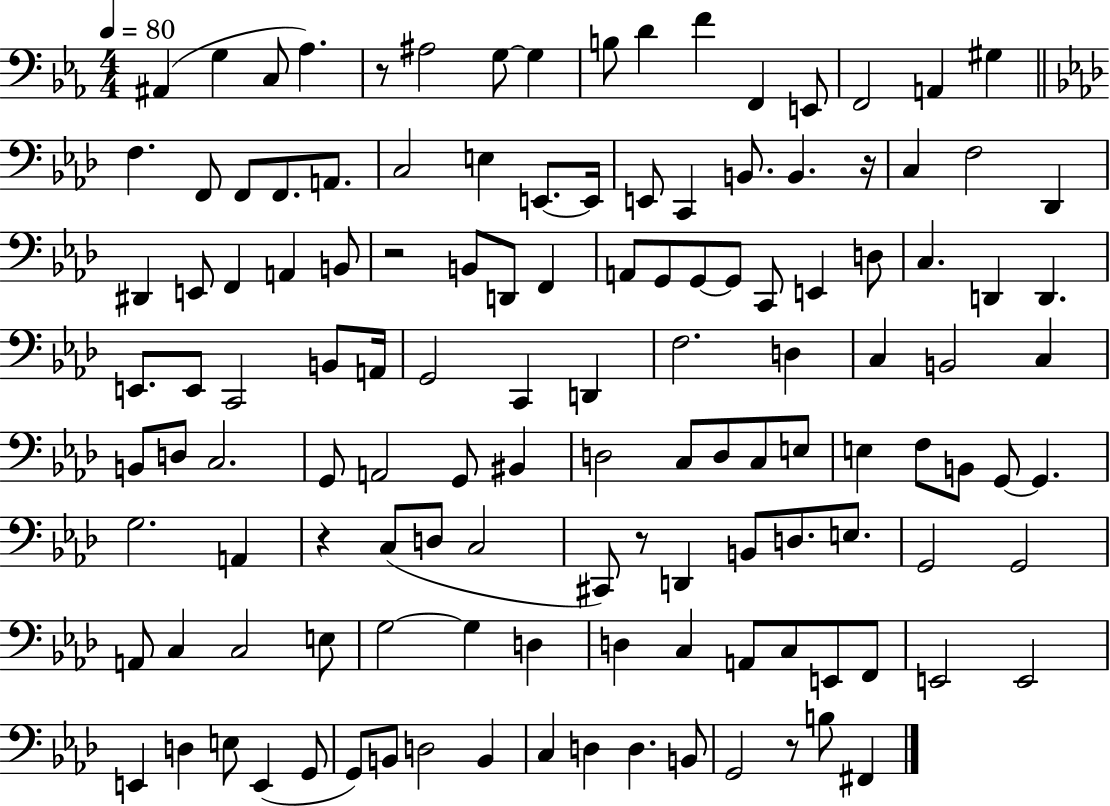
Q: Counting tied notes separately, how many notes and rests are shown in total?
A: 128